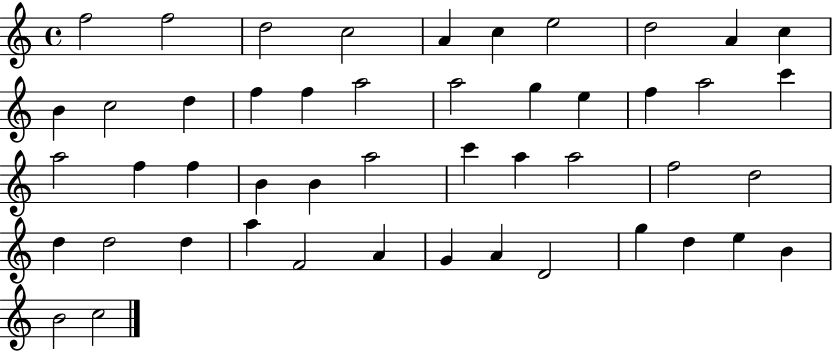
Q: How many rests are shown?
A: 0